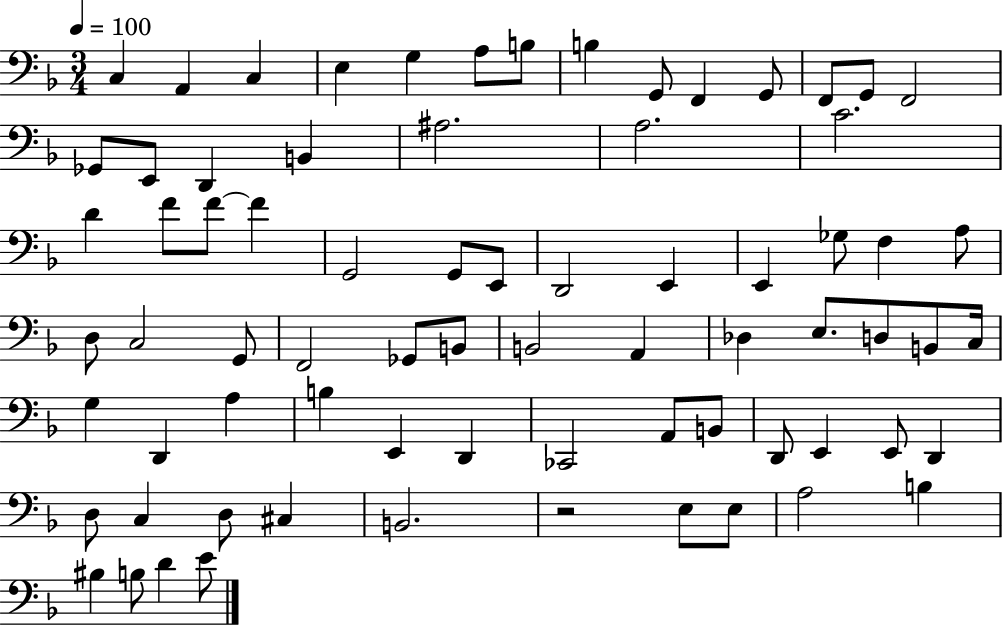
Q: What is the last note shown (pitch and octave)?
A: E4